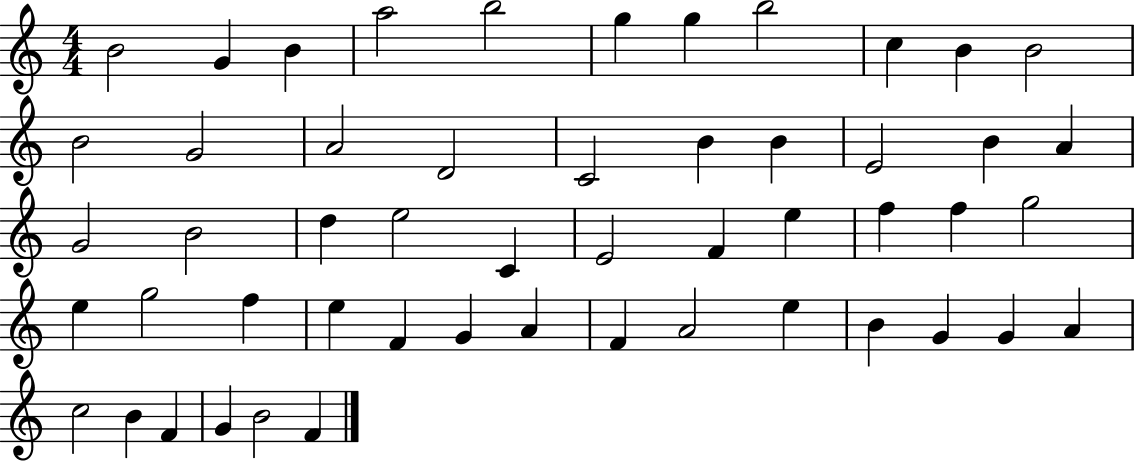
B4/h G4/q B4/q A5/h B5/h G5/q G5/q B5/h C5/q B4/q B4/h B4/h G4/h A4/h D4/h C4/h B4/q B4/q E4/h B4/q A4/q G4/h B4/h D5/q E5/h C4/q E4/h F4/q E5/q F5/q F5/q G5/h E5/q G5/h F5/q E5/q F4/q G4/q A4/q F4/q A4/h E5/q B4/q G4/q G4/q A4/q C5/h B4/q F4/q G4/q B4/h F4/q